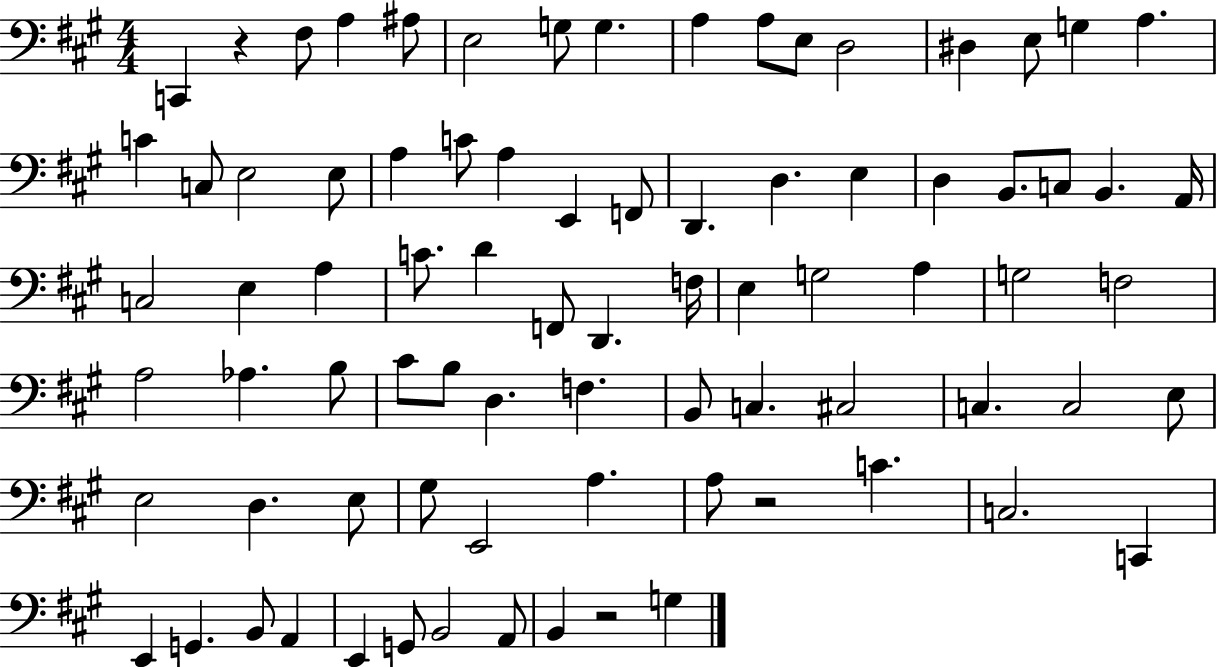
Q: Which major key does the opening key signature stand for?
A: A major